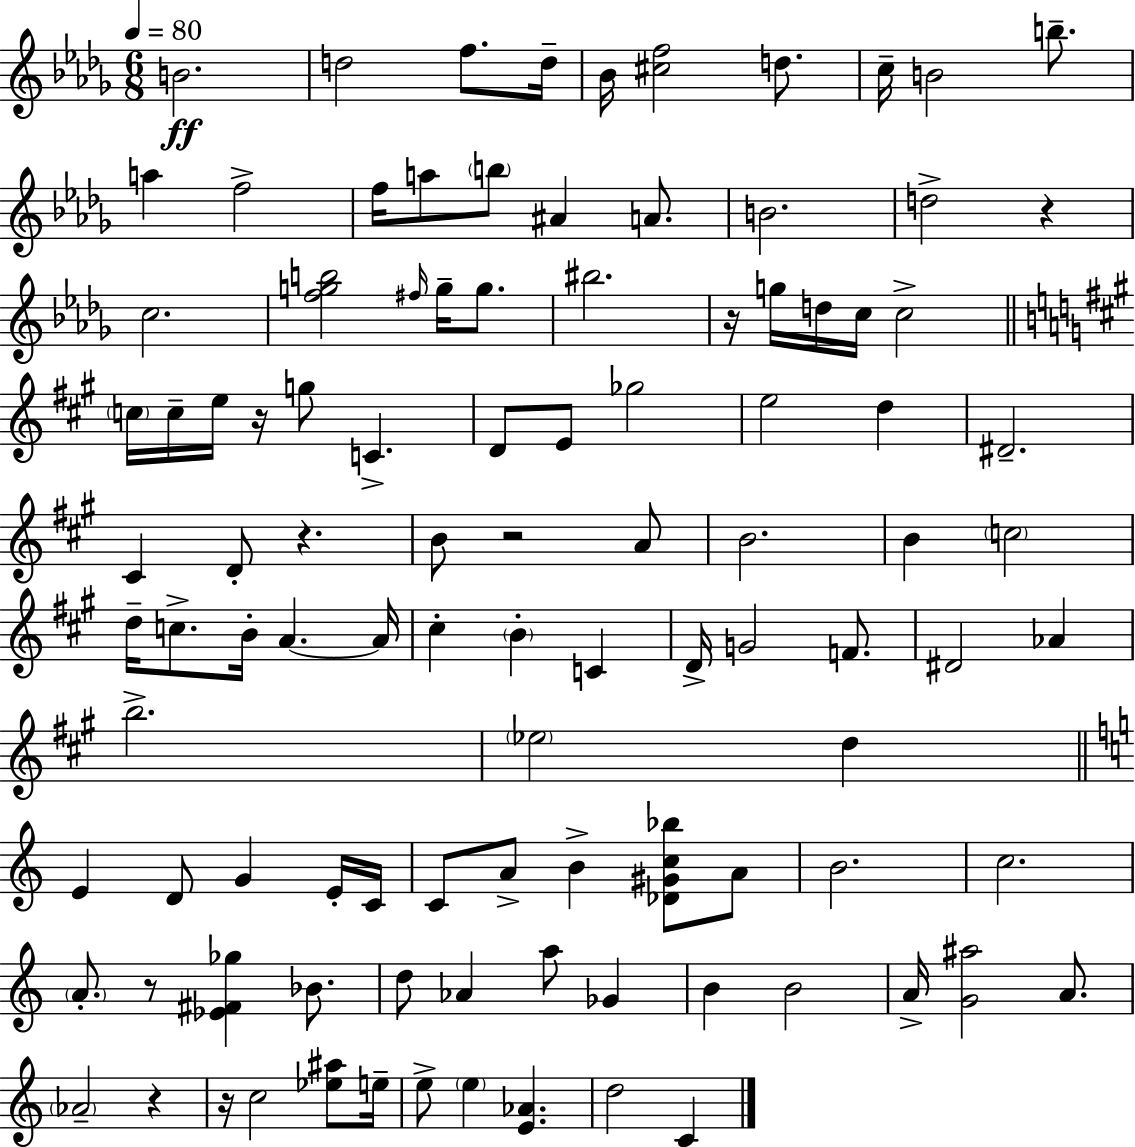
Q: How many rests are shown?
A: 8